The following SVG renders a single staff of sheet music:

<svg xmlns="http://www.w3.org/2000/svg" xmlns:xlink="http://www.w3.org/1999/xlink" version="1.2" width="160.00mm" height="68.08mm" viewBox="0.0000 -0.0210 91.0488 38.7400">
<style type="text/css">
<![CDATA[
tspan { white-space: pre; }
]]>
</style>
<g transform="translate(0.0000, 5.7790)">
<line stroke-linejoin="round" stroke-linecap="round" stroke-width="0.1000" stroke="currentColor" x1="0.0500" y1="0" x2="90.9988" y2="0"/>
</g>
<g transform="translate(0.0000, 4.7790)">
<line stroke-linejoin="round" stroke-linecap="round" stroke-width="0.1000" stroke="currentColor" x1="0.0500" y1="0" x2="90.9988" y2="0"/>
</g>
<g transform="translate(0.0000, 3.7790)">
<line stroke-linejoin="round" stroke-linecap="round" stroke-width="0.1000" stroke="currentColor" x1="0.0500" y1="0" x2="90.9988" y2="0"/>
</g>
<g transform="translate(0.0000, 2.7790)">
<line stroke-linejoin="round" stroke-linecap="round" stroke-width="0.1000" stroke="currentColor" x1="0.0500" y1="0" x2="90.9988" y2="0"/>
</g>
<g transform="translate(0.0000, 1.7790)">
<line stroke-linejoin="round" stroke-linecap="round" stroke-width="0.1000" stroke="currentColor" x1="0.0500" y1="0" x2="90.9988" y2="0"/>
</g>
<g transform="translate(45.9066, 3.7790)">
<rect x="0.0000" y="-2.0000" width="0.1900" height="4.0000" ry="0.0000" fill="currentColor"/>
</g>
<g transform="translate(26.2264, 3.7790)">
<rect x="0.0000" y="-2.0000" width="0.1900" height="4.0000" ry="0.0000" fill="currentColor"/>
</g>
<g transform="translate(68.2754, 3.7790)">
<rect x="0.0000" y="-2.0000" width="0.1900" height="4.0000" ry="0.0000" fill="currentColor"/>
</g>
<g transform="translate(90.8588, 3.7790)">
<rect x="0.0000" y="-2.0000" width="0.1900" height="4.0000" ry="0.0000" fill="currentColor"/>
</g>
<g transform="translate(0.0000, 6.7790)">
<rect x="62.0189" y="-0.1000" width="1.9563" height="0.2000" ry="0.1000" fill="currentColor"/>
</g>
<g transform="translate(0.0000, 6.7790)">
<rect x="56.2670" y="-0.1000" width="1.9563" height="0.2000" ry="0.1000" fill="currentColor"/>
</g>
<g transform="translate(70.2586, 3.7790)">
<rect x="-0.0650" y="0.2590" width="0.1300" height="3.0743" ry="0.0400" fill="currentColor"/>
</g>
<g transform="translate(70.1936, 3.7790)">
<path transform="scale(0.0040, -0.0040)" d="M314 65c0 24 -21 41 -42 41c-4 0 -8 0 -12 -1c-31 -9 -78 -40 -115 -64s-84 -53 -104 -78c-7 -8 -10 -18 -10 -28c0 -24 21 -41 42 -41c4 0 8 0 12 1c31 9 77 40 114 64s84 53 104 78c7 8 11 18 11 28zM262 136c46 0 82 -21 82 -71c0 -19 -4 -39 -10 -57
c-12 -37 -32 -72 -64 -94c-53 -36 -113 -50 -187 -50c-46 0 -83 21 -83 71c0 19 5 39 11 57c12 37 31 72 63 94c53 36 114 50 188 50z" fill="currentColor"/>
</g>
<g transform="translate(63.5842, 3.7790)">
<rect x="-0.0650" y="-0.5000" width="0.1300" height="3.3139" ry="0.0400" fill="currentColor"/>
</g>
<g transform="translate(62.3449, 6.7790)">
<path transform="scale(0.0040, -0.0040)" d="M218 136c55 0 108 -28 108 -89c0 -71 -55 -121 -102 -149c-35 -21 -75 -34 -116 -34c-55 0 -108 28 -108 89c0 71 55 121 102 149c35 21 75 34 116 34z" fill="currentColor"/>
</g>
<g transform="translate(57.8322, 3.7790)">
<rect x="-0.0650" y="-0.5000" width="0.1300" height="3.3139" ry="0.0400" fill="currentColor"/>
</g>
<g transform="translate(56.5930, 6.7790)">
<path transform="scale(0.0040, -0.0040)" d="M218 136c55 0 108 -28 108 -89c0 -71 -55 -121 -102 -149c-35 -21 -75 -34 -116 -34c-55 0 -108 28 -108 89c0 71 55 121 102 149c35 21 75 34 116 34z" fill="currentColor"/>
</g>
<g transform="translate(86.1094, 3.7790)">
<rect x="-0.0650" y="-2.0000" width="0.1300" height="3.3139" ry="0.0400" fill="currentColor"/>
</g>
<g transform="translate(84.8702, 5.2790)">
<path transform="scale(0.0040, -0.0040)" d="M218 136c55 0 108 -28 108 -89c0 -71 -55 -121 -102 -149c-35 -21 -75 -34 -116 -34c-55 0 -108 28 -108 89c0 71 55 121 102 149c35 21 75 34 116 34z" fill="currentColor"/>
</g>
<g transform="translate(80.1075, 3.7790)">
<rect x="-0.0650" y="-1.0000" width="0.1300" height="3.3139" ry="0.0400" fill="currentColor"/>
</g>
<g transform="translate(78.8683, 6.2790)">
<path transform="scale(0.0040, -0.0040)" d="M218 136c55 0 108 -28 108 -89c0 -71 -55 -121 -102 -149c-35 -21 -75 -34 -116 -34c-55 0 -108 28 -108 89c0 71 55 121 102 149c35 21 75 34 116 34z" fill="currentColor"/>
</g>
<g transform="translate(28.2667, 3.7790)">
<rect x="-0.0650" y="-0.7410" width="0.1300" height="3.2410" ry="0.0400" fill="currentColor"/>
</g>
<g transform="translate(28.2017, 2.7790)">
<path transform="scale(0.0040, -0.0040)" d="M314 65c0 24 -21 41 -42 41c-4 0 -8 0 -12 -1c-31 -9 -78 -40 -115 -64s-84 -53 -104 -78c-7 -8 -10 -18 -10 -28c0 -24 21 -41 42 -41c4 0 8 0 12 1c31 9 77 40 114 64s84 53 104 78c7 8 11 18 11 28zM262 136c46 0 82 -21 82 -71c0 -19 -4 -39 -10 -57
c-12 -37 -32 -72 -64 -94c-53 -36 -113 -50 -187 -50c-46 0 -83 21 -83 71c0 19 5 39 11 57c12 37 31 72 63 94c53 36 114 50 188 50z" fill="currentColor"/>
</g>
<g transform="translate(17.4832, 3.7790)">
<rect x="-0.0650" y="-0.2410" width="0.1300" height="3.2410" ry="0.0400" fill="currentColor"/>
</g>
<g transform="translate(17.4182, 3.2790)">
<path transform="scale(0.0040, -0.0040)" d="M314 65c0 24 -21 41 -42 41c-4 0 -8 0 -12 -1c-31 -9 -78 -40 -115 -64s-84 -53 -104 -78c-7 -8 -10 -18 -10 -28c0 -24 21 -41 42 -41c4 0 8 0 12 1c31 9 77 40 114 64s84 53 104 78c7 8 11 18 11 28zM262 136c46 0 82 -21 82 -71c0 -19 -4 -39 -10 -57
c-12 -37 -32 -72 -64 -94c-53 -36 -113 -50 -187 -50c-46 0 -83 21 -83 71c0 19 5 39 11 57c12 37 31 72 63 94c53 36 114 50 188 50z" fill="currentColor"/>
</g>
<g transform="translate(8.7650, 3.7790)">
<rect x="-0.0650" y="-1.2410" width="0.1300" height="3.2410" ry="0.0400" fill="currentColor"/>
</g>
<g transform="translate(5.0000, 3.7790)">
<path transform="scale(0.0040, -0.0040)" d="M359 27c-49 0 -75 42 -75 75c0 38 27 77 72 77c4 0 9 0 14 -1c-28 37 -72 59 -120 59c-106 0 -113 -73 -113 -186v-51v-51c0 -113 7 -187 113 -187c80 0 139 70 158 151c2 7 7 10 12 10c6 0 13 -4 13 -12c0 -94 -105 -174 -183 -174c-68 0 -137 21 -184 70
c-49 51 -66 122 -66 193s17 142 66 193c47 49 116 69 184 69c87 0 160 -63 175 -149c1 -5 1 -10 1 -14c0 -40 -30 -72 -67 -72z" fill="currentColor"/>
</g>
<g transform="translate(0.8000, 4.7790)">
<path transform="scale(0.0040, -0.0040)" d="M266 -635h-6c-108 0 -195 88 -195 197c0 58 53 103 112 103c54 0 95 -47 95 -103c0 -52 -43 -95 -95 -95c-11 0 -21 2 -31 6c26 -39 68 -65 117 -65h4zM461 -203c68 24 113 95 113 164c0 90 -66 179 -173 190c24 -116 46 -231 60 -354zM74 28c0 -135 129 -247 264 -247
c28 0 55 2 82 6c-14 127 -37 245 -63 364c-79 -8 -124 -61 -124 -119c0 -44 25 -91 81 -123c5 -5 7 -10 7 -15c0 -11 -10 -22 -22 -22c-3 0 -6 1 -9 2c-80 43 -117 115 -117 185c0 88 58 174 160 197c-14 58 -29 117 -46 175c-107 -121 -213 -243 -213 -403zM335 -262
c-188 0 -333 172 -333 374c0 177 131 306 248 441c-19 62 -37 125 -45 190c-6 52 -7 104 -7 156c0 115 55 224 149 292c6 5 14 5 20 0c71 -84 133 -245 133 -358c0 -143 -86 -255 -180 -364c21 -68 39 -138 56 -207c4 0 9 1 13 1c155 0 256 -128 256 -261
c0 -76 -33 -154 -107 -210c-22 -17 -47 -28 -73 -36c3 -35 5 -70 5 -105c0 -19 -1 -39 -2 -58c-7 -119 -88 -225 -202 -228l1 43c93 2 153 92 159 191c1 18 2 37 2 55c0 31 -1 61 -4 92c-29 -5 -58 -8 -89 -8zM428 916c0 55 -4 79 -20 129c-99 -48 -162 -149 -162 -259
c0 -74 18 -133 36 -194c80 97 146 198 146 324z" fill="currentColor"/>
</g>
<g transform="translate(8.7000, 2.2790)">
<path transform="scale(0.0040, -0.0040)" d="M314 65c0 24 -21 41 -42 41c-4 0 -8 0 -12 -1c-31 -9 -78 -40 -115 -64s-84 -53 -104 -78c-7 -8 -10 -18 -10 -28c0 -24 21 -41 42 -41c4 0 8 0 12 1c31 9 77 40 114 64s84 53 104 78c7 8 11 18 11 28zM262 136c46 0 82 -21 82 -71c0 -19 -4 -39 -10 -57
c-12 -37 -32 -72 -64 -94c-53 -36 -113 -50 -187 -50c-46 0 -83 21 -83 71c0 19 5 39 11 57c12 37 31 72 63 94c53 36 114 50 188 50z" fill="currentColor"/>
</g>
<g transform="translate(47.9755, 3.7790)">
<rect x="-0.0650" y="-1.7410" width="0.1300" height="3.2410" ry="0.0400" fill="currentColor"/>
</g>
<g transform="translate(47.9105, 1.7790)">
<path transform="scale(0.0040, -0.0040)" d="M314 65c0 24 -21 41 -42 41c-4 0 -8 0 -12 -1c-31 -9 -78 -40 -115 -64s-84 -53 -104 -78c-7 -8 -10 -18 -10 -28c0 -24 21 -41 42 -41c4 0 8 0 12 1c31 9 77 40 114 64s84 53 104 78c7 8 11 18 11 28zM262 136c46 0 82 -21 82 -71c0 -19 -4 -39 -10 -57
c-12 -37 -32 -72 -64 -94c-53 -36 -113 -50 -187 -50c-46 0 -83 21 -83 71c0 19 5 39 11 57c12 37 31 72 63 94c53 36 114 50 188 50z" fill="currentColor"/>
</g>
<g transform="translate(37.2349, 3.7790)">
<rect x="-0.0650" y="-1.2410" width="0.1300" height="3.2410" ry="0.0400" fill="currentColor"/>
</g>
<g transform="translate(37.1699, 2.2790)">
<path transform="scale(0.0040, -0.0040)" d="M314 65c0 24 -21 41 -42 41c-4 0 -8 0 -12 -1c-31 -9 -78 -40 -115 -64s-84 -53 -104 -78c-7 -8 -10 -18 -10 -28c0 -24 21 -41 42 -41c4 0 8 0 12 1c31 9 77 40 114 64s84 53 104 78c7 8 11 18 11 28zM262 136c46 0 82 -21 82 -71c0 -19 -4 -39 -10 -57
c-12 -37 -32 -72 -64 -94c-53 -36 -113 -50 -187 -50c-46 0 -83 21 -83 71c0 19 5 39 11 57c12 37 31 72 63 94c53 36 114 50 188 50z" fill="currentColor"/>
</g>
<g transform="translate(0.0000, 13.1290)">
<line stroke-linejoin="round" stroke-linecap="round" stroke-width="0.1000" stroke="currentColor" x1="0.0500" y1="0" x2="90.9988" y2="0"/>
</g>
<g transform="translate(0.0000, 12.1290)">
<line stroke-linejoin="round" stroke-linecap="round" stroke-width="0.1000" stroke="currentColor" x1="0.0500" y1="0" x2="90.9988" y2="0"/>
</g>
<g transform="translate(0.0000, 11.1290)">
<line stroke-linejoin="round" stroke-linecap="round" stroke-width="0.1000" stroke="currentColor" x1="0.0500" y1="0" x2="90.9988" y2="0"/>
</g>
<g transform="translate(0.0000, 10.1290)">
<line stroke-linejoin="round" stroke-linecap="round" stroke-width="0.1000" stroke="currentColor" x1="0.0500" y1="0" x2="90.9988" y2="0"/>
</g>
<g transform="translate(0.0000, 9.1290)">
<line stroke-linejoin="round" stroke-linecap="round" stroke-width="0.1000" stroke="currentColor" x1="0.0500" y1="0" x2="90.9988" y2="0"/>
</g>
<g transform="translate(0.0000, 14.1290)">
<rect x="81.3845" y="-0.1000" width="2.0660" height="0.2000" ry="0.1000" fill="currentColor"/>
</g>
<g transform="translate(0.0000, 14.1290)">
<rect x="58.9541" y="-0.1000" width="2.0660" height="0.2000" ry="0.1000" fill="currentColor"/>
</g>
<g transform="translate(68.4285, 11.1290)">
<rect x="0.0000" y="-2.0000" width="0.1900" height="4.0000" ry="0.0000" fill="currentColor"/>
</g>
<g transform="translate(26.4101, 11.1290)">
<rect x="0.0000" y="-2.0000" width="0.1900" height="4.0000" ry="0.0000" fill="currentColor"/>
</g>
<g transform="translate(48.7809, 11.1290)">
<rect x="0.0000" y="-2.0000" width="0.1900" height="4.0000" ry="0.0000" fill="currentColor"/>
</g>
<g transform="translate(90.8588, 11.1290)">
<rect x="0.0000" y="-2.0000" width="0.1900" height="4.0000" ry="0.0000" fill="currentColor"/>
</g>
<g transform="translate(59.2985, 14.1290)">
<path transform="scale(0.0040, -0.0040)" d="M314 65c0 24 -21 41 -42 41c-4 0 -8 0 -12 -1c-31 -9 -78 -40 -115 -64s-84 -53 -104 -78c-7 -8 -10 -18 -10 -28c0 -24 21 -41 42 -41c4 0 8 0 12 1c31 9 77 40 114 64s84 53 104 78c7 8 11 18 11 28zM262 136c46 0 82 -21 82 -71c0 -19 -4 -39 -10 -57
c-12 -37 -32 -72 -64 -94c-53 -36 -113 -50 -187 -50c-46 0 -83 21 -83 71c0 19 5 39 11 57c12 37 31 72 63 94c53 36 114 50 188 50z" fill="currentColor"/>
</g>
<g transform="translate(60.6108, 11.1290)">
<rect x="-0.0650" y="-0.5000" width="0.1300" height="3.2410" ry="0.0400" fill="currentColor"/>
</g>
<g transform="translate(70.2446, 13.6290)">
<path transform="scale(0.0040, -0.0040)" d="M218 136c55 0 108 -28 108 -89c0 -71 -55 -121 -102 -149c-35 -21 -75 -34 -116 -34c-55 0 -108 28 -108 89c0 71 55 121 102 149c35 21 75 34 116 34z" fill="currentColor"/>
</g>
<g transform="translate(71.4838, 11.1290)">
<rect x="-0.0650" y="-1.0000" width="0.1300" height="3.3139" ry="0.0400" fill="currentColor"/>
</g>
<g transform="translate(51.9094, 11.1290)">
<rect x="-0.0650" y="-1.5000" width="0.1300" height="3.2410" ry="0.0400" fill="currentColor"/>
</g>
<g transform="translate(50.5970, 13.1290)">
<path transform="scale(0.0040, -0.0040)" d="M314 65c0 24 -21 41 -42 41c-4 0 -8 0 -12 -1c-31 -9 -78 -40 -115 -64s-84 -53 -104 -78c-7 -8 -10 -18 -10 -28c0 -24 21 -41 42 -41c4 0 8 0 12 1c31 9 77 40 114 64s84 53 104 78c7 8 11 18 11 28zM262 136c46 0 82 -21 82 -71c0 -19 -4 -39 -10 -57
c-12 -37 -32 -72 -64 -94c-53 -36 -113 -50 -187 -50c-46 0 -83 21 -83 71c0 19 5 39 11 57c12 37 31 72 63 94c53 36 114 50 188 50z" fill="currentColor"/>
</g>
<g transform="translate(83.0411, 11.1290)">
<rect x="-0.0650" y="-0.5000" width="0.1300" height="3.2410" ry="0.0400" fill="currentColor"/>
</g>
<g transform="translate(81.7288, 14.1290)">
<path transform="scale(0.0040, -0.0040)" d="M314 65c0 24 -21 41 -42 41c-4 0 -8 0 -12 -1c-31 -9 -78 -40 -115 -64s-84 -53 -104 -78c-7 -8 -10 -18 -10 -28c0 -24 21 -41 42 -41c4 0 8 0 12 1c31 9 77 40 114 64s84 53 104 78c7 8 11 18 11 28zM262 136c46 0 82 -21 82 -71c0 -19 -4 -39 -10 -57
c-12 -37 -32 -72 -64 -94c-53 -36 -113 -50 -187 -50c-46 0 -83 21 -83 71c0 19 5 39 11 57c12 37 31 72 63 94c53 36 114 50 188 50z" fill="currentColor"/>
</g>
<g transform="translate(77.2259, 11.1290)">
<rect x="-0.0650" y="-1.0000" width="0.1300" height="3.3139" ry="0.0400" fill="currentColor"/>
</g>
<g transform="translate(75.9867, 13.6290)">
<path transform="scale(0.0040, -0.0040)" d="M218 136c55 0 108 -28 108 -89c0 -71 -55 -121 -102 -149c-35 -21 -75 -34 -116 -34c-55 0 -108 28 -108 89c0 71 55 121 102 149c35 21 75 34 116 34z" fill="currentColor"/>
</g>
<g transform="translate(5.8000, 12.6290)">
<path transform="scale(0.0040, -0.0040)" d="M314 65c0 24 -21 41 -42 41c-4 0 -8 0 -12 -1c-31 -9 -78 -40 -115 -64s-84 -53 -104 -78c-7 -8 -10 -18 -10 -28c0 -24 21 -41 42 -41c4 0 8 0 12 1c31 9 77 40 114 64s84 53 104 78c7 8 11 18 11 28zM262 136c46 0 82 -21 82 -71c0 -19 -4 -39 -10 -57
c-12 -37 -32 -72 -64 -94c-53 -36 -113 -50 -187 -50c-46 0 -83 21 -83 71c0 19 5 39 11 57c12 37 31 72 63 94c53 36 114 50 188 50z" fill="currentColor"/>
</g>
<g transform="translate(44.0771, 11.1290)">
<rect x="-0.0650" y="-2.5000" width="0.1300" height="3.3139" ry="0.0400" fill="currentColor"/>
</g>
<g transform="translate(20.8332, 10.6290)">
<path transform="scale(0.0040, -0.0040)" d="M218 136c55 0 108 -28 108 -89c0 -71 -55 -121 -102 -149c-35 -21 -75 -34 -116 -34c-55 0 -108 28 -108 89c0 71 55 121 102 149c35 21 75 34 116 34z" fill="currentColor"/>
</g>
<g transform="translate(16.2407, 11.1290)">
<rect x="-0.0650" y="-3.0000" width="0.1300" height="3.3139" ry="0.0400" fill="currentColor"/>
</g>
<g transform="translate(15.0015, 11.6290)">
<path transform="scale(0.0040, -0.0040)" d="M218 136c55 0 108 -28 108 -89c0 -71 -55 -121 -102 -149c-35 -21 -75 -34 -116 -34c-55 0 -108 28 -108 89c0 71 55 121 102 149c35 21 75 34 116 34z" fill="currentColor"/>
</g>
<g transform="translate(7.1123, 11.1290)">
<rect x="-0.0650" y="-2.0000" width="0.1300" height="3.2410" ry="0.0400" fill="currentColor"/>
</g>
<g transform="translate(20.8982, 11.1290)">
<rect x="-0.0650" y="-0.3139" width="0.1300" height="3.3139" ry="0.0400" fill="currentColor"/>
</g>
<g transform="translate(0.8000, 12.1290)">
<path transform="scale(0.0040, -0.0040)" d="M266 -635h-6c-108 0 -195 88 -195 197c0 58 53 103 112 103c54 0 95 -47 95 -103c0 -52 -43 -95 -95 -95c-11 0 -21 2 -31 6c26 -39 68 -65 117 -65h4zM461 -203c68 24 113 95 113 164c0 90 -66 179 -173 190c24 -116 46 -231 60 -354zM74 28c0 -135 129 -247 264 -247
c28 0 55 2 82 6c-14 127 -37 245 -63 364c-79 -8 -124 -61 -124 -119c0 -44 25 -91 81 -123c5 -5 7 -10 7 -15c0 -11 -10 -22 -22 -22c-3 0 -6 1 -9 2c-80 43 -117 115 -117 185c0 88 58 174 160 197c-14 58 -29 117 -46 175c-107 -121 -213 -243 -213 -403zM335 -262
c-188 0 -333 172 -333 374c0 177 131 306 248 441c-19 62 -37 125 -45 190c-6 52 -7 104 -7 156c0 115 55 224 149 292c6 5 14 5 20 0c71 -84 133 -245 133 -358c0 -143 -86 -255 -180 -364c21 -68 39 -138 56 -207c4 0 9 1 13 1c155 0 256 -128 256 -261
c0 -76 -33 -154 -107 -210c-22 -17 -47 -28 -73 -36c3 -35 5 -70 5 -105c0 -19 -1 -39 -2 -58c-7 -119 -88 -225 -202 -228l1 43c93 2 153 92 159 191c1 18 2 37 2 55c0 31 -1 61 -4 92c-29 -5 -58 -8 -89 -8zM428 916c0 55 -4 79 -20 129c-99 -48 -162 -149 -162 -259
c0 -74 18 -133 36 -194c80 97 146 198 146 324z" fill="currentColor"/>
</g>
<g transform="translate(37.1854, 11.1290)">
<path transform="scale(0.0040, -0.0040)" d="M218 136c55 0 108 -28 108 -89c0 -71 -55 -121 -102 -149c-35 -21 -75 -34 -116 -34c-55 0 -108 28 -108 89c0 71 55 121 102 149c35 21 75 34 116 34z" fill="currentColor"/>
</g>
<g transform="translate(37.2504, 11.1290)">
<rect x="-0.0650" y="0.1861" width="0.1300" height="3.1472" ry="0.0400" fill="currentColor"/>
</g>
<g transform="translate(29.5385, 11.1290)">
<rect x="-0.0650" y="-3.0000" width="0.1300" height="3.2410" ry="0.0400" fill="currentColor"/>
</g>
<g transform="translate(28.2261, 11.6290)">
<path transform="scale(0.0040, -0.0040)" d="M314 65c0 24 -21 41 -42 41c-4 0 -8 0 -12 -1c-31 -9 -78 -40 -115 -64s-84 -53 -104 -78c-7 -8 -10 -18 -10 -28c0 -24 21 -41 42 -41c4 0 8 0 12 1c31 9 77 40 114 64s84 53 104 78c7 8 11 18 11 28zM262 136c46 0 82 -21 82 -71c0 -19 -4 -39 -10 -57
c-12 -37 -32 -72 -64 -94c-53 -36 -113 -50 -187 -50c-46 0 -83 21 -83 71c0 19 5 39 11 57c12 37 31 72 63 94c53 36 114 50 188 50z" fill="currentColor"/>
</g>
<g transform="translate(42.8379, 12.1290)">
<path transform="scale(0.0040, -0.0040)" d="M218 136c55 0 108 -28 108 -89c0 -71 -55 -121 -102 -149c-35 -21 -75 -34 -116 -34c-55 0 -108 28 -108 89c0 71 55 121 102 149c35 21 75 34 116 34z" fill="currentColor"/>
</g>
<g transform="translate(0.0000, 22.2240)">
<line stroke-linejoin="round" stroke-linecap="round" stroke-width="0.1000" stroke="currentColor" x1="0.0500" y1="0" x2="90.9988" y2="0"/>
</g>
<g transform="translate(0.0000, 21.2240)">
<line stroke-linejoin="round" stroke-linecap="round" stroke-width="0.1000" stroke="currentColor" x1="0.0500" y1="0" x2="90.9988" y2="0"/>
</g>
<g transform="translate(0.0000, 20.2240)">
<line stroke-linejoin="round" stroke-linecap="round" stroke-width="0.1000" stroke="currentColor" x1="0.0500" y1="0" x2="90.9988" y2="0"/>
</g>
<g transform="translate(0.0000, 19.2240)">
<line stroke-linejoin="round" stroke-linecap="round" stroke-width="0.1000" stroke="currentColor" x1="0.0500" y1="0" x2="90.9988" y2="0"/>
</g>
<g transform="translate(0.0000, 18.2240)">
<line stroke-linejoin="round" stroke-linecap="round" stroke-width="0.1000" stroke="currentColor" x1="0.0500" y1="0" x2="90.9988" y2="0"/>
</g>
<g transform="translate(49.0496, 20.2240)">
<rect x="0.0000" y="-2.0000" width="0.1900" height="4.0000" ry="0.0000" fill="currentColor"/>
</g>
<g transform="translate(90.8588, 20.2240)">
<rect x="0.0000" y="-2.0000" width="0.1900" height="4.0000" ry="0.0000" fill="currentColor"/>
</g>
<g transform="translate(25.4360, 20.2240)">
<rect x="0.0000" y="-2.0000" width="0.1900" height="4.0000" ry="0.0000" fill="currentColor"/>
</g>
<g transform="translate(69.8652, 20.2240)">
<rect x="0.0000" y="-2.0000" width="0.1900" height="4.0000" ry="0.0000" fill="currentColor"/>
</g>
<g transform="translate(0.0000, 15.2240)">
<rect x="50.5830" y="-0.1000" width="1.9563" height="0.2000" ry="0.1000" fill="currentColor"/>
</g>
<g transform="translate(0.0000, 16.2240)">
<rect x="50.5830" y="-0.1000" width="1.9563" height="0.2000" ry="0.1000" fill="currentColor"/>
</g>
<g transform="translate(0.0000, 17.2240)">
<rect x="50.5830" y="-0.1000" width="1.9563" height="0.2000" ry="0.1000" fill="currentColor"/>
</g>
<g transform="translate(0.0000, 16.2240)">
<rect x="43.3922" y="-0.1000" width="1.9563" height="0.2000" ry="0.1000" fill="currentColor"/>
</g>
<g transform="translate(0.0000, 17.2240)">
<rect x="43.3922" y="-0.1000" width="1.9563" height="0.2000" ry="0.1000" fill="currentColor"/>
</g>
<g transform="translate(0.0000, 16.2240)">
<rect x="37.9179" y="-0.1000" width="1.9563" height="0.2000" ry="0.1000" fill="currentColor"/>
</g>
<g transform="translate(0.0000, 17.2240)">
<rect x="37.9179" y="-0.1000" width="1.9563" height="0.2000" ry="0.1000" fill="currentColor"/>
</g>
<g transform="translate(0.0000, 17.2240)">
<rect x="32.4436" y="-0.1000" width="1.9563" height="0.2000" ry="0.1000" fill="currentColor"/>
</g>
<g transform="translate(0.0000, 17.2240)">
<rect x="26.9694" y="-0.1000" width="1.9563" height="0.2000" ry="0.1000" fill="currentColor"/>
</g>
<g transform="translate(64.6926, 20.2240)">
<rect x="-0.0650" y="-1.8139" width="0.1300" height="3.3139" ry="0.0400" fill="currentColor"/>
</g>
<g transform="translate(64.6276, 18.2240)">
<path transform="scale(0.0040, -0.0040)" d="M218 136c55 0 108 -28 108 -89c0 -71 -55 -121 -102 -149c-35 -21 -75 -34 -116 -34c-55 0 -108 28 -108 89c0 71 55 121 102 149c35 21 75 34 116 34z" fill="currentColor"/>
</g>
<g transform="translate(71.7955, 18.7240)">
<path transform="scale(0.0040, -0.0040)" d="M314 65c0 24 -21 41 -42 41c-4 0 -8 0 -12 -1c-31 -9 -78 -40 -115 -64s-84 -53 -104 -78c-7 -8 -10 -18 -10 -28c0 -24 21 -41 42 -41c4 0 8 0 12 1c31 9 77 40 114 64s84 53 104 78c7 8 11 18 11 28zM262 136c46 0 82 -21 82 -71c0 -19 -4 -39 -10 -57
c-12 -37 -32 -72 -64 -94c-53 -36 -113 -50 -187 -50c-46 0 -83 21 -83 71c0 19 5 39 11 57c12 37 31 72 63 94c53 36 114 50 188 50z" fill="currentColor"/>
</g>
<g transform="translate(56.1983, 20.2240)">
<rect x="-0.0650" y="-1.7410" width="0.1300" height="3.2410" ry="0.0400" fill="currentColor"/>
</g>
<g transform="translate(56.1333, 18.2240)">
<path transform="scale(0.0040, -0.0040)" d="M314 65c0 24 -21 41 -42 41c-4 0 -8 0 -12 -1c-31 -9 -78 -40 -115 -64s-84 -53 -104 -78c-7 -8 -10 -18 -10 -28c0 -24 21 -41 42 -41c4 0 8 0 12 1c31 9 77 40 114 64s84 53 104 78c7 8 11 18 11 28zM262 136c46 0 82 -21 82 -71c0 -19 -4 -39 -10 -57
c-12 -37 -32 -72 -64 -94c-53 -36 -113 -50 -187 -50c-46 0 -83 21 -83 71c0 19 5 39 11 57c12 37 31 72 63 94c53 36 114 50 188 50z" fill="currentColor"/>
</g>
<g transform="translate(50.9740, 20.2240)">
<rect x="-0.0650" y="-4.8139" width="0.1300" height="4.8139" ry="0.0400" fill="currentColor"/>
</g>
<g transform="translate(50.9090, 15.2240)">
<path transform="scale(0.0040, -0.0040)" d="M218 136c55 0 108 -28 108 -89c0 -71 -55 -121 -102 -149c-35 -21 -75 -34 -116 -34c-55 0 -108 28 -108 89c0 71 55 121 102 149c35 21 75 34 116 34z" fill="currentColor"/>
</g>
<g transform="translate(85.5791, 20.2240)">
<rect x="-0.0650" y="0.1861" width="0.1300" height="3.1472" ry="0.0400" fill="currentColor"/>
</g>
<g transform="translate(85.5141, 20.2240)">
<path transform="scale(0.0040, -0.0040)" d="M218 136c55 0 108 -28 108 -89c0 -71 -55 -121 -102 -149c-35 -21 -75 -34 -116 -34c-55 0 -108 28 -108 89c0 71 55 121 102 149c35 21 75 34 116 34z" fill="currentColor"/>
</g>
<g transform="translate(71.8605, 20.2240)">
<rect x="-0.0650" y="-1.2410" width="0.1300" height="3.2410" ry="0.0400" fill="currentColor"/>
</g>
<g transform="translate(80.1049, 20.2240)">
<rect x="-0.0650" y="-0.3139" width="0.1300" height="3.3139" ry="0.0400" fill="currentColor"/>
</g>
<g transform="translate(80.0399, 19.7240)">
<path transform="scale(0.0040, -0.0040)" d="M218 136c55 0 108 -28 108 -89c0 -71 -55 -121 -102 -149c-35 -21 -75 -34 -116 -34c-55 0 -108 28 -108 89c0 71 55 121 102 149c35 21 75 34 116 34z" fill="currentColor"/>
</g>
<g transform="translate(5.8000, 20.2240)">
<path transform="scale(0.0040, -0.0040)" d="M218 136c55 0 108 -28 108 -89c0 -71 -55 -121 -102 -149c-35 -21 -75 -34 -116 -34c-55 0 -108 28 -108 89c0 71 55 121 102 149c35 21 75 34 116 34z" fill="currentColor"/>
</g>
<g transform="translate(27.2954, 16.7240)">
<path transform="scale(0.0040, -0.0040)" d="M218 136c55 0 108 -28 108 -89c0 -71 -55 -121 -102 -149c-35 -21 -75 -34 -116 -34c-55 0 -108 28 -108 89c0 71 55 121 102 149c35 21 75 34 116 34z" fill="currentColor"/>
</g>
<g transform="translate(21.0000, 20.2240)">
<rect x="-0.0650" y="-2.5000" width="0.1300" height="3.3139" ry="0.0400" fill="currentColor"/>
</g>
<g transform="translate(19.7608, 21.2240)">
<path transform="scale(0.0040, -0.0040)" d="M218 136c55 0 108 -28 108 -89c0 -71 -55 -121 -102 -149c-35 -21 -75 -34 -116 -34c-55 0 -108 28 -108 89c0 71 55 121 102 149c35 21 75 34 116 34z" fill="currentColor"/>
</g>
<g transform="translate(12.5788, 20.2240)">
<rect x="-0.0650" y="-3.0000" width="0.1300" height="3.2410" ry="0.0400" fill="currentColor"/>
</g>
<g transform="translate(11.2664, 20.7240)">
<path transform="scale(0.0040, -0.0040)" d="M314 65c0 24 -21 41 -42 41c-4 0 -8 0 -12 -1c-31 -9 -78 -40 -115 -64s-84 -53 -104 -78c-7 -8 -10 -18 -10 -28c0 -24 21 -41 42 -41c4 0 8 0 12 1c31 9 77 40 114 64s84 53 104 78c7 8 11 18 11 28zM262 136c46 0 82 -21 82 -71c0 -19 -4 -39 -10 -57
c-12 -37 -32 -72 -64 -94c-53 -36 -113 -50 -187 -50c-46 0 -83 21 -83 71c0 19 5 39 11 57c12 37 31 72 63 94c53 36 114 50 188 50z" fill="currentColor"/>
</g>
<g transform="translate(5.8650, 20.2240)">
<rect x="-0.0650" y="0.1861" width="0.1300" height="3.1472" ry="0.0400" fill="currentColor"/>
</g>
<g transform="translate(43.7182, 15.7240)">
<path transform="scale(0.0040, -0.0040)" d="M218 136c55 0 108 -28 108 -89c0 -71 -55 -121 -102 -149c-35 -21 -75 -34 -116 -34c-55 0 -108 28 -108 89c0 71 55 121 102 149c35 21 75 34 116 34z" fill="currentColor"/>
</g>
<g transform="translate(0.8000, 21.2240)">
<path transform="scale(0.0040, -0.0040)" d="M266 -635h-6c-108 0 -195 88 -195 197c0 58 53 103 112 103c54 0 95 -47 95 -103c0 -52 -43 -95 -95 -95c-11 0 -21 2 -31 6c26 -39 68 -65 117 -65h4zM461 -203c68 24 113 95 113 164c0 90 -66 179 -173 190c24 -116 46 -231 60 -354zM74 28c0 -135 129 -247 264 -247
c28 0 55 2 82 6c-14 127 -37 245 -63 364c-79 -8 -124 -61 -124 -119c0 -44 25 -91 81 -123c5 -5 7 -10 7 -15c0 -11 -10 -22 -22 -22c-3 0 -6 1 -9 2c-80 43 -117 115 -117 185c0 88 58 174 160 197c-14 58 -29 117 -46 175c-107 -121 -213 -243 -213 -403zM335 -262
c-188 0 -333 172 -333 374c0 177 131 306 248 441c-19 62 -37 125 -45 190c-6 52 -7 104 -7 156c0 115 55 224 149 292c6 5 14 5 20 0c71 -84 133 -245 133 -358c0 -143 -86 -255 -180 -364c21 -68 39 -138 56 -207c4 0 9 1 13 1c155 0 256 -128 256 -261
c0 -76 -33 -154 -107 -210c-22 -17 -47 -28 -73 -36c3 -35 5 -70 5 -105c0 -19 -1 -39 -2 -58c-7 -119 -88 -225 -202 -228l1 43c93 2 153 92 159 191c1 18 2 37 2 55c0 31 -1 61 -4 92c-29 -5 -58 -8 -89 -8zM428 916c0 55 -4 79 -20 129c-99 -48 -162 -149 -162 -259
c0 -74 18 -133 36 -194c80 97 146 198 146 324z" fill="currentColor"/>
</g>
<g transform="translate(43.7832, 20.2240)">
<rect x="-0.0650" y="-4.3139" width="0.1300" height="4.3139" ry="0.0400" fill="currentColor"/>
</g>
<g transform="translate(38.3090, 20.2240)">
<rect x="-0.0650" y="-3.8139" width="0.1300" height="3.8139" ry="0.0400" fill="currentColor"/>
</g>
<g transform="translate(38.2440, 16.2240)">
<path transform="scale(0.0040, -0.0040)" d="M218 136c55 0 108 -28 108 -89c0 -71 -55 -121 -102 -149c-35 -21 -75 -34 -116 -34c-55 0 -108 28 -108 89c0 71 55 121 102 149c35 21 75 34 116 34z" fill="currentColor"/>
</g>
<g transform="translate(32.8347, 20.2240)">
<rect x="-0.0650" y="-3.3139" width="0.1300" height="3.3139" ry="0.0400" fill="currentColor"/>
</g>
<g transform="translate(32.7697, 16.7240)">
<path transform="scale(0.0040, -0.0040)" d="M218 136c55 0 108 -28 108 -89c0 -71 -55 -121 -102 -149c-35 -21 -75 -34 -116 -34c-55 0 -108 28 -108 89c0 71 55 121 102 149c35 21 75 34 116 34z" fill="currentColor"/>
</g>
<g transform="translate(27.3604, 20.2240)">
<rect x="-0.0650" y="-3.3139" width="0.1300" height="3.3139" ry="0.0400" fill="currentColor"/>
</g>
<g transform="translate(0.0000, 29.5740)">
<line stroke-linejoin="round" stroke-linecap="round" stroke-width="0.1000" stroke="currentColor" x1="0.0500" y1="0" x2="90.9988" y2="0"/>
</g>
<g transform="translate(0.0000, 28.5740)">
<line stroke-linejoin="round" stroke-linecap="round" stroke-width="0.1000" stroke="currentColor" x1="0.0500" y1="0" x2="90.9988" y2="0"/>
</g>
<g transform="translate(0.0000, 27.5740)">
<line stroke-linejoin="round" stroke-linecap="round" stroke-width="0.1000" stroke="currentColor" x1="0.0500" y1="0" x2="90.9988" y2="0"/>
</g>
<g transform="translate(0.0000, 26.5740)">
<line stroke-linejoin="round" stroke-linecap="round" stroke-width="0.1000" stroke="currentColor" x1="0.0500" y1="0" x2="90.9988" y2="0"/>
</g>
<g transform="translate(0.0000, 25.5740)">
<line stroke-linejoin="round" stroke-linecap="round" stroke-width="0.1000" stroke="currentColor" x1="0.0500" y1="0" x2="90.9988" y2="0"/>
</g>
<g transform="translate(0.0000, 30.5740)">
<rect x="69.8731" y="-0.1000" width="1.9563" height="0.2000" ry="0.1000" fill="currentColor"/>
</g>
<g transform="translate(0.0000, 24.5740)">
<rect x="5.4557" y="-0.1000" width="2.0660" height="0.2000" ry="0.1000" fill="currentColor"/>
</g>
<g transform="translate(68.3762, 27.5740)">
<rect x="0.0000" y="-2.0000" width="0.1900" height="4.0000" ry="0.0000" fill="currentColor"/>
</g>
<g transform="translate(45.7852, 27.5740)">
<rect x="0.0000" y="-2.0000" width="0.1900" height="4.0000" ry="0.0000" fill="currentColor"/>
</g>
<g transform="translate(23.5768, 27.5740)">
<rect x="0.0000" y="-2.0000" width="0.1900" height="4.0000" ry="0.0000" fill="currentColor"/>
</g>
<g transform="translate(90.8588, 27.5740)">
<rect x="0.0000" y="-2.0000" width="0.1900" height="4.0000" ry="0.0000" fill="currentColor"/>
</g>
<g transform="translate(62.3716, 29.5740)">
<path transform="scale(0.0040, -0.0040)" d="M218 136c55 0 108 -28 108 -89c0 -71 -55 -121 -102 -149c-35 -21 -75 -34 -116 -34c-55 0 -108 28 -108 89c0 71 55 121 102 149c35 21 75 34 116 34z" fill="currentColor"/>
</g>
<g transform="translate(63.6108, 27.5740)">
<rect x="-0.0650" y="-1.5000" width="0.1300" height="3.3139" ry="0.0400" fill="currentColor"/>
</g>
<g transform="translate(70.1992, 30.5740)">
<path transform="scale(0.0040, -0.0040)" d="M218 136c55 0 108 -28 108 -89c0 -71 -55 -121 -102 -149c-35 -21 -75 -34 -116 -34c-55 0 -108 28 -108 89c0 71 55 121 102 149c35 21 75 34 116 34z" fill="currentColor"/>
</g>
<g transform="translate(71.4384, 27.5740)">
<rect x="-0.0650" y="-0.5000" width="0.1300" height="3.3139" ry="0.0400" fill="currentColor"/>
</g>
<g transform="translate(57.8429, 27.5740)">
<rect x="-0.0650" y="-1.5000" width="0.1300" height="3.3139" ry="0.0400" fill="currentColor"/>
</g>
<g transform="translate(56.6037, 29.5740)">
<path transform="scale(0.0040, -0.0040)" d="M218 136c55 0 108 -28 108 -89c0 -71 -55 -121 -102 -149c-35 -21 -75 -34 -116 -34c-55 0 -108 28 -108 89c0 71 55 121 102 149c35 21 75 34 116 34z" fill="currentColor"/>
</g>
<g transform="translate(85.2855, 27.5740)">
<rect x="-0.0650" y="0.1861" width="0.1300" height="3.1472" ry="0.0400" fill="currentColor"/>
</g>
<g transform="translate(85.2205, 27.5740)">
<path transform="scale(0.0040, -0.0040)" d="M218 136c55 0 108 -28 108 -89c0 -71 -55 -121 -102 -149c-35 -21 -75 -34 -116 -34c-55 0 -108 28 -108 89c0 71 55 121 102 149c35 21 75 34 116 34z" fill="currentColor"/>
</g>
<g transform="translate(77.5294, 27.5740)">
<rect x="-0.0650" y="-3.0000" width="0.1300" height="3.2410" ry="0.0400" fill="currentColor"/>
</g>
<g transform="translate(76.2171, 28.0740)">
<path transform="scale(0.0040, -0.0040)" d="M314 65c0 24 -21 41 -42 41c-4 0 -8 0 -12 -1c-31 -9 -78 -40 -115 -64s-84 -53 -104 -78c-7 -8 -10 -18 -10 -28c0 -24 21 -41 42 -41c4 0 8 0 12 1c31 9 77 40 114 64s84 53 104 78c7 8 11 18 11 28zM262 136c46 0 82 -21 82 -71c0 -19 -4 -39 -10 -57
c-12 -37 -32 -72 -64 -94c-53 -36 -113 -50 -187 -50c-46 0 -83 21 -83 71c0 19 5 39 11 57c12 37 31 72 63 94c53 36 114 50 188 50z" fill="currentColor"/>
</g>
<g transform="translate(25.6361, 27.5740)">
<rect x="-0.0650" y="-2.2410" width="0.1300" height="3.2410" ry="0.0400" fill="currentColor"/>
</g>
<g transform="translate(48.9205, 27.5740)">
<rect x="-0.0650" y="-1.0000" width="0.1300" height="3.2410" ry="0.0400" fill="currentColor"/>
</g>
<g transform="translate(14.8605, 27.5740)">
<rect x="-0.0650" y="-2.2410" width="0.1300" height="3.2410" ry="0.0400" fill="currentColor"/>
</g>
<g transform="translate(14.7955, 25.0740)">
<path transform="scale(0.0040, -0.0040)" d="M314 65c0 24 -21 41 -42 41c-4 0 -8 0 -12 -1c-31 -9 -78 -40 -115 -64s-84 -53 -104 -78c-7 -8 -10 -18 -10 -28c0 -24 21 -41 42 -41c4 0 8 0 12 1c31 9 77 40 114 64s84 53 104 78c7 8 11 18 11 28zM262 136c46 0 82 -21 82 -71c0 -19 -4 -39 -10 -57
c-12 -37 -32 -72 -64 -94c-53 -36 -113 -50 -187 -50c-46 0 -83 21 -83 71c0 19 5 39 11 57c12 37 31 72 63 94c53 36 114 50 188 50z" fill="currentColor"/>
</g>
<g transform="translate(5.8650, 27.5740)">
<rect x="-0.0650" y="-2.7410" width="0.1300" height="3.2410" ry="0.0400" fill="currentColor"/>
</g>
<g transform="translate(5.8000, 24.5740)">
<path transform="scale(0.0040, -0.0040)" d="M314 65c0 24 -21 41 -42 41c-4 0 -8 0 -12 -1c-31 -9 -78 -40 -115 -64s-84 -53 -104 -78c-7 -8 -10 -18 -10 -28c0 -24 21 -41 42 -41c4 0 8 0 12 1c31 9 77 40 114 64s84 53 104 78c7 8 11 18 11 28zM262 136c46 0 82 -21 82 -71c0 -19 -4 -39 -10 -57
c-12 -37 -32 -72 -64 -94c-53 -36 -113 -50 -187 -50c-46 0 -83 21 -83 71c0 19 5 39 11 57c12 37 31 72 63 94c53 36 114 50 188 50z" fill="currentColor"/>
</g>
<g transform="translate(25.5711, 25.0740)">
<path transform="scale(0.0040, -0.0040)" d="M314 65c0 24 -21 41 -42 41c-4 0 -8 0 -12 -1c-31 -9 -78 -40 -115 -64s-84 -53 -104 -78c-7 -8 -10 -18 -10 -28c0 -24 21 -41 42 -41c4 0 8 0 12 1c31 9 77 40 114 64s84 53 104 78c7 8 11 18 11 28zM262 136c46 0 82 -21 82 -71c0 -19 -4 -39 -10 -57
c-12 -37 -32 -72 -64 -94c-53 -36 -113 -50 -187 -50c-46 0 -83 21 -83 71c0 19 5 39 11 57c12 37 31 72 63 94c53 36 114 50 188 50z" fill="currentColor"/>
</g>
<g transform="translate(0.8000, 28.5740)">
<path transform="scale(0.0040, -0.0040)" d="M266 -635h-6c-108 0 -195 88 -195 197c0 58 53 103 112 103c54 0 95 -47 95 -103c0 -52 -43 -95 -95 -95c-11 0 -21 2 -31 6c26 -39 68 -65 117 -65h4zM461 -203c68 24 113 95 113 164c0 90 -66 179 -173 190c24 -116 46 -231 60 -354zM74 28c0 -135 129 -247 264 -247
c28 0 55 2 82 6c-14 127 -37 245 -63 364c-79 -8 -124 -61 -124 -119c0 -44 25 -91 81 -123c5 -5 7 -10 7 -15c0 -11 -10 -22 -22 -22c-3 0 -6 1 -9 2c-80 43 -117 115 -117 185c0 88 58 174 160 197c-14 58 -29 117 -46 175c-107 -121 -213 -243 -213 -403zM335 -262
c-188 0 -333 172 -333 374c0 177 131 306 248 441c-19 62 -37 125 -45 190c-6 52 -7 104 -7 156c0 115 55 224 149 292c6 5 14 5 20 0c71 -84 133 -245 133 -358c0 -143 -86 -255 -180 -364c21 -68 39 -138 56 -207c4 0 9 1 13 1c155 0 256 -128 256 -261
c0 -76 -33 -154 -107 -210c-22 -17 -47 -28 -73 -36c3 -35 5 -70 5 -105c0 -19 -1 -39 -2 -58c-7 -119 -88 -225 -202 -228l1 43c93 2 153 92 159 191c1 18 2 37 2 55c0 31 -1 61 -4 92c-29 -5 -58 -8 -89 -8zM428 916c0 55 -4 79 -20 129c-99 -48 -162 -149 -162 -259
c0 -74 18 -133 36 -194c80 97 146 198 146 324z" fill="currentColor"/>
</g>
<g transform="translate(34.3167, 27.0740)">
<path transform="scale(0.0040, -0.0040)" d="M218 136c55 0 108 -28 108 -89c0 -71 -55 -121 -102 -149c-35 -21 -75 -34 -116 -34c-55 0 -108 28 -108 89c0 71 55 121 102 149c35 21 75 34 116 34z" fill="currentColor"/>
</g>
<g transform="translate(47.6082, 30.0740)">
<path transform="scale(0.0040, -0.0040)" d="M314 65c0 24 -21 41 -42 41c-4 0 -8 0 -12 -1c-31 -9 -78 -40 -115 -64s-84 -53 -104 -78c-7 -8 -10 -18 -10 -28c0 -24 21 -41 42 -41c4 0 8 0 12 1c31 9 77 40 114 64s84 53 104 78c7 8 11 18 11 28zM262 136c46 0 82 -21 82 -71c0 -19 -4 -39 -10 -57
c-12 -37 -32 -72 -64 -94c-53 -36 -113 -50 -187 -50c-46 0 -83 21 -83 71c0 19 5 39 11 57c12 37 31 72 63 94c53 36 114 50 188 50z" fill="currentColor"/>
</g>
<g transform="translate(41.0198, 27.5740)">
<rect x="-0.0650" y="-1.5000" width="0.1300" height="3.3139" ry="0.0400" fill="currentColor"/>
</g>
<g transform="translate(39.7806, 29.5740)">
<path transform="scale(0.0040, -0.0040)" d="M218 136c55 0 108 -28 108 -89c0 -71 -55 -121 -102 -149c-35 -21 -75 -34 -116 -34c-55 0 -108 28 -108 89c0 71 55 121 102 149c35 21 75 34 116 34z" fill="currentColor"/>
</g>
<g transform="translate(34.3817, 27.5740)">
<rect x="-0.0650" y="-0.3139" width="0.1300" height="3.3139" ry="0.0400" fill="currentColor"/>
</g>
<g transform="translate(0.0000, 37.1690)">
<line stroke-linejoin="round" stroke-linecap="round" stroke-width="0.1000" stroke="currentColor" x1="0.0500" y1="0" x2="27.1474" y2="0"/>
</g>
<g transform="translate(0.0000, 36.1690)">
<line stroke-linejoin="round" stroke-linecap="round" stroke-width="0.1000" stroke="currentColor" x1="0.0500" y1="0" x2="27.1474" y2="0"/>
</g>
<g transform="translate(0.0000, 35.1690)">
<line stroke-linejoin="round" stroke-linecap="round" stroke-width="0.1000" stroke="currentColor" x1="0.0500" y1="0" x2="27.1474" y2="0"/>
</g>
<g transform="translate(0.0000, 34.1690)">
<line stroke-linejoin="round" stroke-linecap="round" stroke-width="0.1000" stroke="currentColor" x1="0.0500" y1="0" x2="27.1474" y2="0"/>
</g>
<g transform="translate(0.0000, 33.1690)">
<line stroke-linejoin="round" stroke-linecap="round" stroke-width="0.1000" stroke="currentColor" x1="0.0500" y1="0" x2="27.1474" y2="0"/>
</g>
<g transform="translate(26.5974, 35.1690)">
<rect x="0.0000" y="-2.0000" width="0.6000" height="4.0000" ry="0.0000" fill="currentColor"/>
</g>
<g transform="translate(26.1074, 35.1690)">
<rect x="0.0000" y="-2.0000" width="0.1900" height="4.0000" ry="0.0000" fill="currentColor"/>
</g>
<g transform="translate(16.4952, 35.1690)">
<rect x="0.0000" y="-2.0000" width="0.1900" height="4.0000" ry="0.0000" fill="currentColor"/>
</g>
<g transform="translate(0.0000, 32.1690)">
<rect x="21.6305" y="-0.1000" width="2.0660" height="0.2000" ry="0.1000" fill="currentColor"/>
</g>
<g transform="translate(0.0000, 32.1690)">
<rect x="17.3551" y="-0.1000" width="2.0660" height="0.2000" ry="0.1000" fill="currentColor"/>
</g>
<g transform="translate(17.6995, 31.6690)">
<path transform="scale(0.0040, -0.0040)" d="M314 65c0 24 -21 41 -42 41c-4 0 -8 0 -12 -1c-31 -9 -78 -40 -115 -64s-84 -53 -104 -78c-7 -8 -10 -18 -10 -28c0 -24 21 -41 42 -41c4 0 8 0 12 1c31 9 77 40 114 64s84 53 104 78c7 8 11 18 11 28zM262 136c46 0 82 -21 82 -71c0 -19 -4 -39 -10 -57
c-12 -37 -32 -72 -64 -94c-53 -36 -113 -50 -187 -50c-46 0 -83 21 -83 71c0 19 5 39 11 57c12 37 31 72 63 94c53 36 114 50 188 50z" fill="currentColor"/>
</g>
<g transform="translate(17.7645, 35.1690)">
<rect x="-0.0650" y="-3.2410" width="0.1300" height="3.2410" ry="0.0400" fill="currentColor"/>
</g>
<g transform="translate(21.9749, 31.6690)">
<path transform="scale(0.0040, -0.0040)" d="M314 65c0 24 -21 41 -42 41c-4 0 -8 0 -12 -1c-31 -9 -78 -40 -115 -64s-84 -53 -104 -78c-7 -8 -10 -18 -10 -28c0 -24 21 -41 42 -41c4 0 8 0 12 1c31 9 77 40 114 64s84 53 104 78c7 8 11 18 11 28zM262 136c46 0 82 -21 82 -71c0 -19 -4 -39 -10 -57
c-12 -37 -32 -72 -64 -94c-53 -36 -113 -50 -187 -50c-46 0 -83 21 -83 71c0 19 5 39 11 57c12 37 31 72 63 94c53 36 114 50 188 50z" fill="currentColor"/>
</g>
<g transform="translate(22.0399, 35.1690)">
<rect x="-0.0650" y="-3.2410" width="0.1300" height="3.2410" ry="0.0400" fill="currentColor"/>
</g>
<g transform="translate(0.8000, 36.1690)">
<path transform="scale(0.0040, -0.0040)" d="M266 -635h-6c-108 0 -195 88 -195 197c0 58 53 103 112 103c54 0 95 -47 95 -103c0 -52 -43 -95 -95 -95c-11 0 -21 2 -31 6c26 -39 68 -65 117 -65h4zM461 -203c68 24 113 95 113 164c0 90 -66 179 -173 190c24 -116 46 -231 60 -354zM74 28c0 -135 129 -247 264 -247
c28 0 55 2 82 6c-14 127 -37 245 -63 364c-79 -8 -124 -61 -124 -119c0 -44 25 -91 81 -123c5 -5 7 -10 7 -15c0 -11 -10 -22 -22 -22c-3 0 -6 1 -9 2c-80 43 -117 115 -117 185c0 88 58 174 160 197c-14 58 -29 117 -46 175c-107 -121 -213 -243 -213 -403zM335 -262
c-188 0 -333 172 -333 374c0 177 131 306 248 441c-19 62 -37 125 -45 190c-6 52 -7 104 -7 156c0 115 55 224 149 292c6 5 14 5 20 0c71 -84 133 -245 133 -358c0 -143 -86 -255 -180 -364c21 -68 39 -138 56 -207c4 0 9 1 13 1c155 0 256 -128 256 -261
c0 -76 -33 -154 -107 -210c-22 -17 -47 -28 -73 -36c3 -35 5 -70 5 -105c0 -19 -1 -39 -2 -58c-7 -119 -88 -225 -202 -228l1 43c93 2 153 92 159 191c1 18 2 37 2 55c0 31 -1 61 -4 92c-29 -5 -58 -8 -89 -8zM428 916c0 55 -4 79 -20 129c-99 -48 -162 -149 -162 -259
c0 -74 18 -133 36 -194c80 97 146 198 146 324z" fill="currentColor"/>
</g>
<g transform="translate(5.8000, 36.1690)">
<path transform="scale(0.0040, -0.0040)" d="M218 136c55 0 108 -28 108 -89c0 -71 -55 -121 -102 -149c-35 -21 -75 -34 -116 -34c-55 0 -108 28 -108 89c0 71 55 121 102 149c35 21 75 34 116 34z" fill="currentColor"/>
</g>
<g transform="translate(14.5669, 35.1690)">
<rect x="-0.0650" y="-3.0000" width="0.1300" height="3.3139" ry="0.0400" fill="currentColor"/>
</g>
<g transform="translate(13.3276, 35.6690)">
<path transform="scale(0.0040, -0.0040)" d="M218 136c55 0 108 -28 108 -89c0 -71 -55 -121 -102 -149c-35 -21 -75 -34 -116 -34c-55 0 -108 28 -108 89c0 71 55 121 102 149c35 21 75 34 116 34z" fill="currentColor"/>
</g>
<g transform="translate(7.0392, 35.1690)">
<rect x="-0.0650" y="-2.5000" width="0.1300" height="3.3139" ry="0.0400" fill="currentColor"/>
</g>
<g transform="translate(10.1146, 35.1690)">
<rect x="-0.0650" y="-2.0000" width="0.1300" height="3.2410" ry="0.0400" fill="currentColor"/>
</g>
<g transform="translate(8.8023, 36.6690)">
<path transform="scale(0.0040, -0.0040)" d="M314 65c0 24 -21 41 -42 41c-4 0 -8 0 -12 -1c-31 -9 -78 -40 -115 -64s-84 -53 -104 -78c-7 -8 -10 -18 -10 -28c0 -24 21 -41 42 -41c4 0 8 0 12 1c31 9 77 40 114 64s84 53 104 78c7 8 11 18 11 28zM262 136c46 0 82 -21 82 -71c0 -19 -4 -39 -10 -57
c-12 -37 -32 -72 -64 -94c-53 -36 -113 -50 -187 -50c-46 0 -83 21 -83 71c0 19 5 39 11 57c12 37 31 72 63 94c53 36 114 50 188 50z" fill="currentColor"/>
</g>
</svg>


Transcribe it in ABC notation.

X:1
T:
M:C
L:1/8
K:C
e4 c4 | d4 e4 | f4 C2 C2 | B4 D2 F2 |
F4 A2 c2 | A4 B2 G2 | E4 C4 | D2 D2 C4 |
B2 A4 G2 | b2 b2 c'2 d'2 | e'2 f4 f2 | e4 c2 B2 |
a4 g4 | g4 c2 E2 | D4 E2 E2 | C2 A4 B2 |
G2 F4 A2 | b4 b4 |]